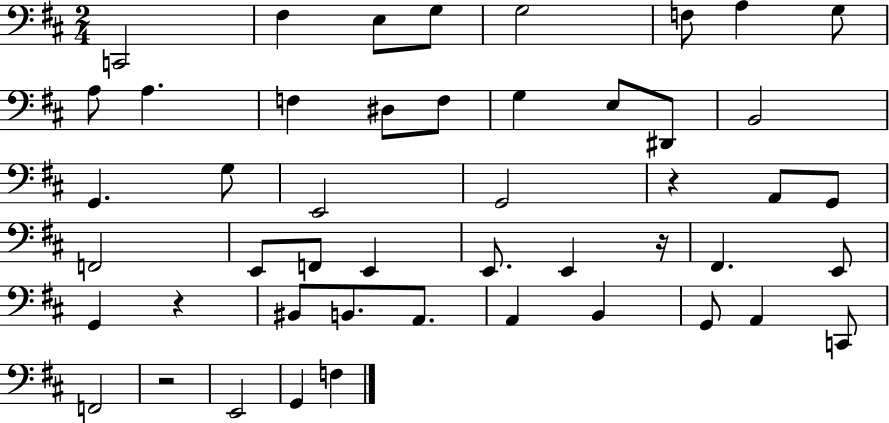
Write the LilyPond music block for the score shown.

{
  \clef bass
  \numericTimeSignature
  \time 2/4
  \key d \major
  c,2 | fis4 e8 g8 | g2 | f8 a4 g8 | \break a8 a4. | f4 dis8 f8 | g4 e8 dis,8 | b,2 | \break g,4. g8 | e,2 | g,2 | r4 a,8 g,8 | \break f,2 | e,8 f,8 e,4 | e,8. e,4 r16 | fis,4. e,8 | \break g,4 r4 | bis,8 b,8. a,8. | a,4 b,4 | g,8 a,4 c,8 | \break f,2 | r2 | e,2 | g,4 f4 | \break \bar "|."
}